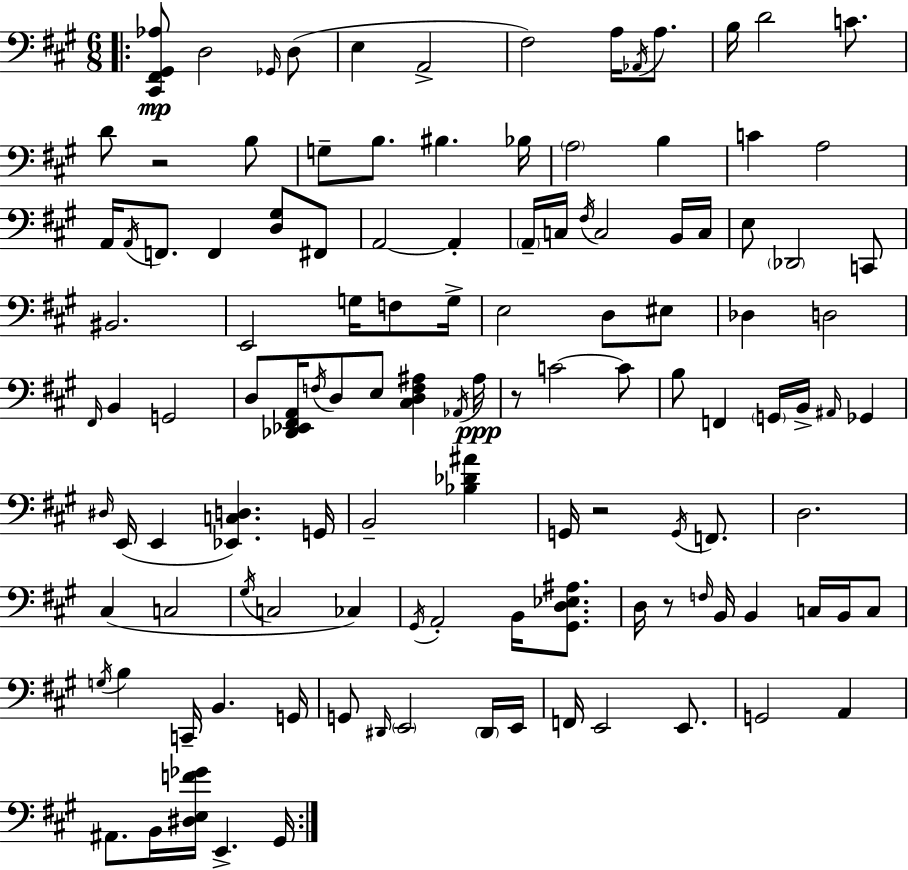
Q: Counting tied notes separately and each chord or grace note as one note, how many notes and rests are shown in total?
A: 120